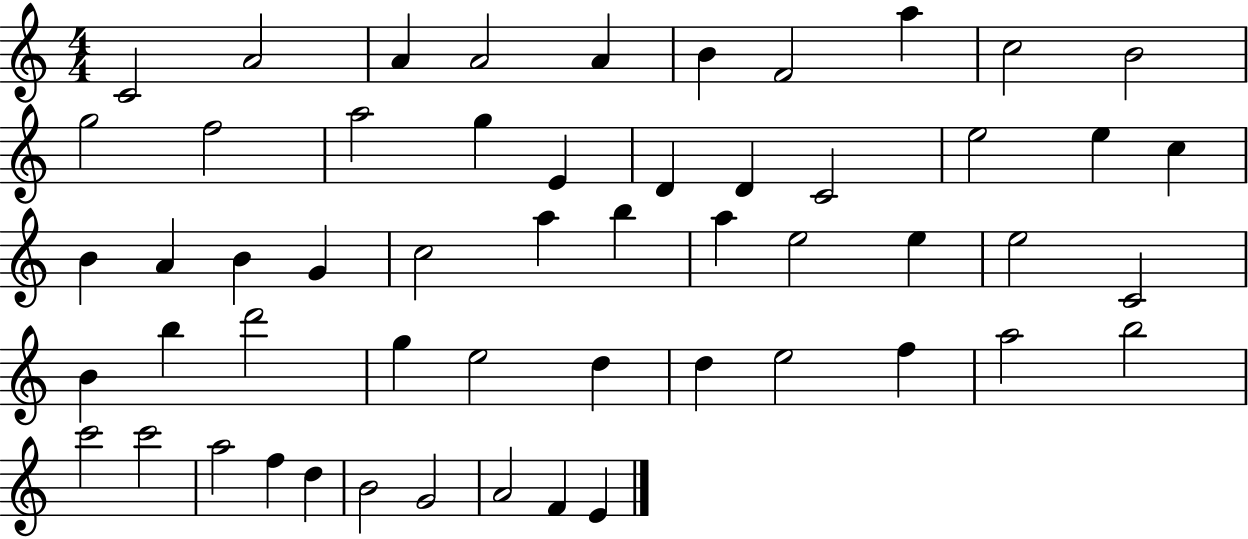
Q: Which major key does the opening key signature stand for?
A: C major